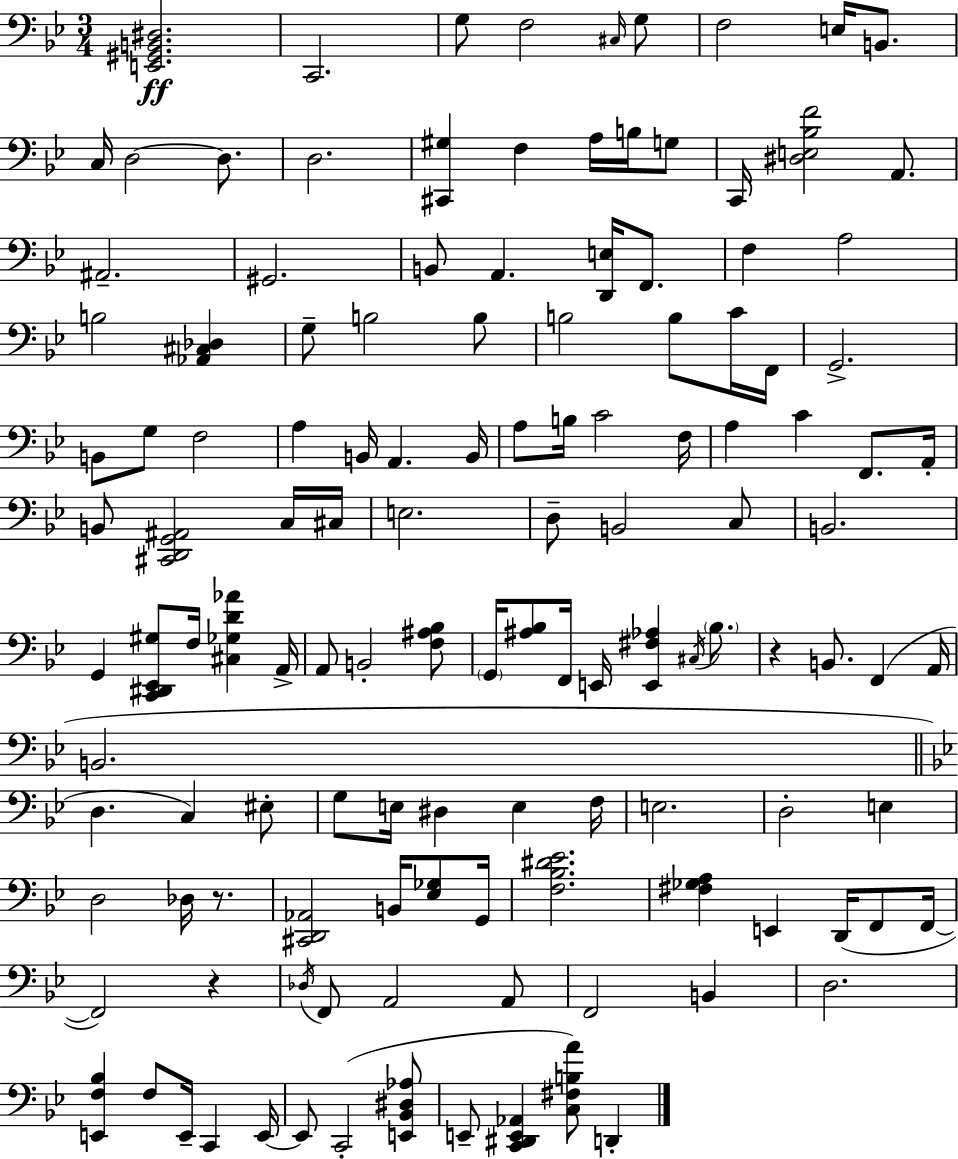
[E2,G#2,B2,D#3]/h. C2/h. G3/e F3/h {C#3/s} G3/e F3/h E3/s B2/e. C3/s D3/h D3/e. D3/h. [C#2,G#3]/q F3/q A3/s B3/s G3/e C2/s [D#3,E3,Bb3,F4]/h A2/e. A#2/h. G#2/h. B2/e A2/q. [D2,E3]/s F2/e. F3/q A3/h B3/h [Ab2,C#3,Db3]/q G3/e B3/h B3/e B3/h B3/e C4/s F2/s G2/h. B2/e G3/e F3/h A3/q B2/s A2/q. B2/s A3/e B3/s C4/h F3/s A3/q C4/q F2/e. A2/s B2/e [C#2,D2,G2,A#2]/h C3/s C#3/s E3/h. D3/e B2/h C3/e B2/h. G2/q [C2,D#2,Eb2,G#3]/e F3/s [C#3,Gb3,D4,Ab4]/q A2/s A2/e B2/h [F3,A#3,Bb3]/e G2/s [A#3,Bb3]/e F2/s E2/s [E2,F#3,Ab3]/q {C#3/s} Bb3/e. R/q B2/e. F2/q A2/s B2/h. D3/q. C3/q E#3/e G3/e E3/s D#3/q E3/q F3/s E3/h. D3/h E3/q D3/h Db3/s R/e. [C#2,D2,Ab2]/h B2/s [Eb3,Gb3]/e G2/s [F3,Bb3,D#4,Eb4]/h. [F#3,Gb3,A3]/q E2/q D2/s F2/e F2/s F2/h R/q {Db3/s} F2/e A2/h A2/e F2/h B2/q D3/h. [E2,F3,Bb3]/q F3/e E2/s C2/q E2/s E2/e C2/h [E2,Bb2,D#3,Ab3]/e E2/e [C2,D#2,E2,Ab2]/q [C3,F#3,B3,A4]/e D2/q